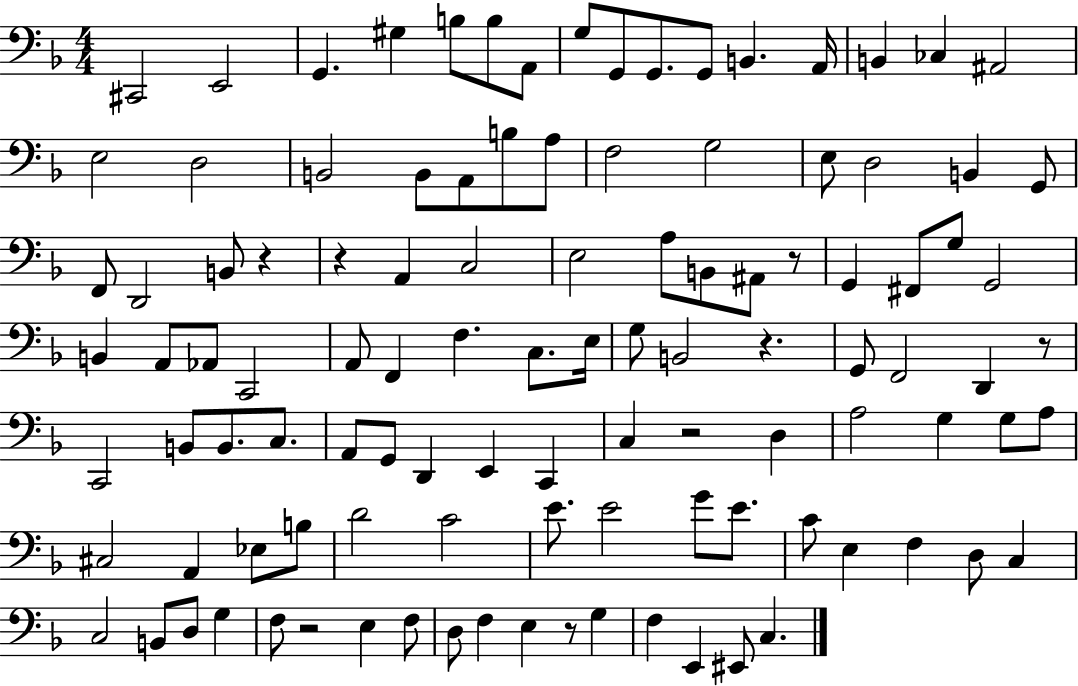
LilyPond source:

{
  \clef bass
  \numericTimeSignature
  \time 4/4
  \key f \major
  cis,2 e,2 | g,4. gis4 b8 b8 a,8 | g8 g,8 g,8. g,8 b,4. a,16 | b,4 ces4 ais,2 | \break e2 d2 | b,2 b,8 a,8 b8 a8 | f2 g2 | e8 d2 b,4 g,8 | \break f,8 d,2 b,8 r4 | r4 a,4 c2 | e2 a8 b,8 ais,8 r8 | g,4 fis,8 g8 g,2 | \break b,4 a,8 aes,8 c,2 | a,8 f,4 f4. c8. e16 | g8 b,2 r4. | g,8 f,2 d,4 r8 | \break c,2 b,8 b,8. c8. | a,8 g,8 d,4 e,4 c,4 | c4 r2 d4 | a2 g4 g8 a8 | \break cis2 a,4 ees8 b8 | d'2 c'2 | e'8. e'2 g'8 e'8. | c'8 e4 f4 d8 c4 | \break c2 b,8 d8 g4 | f8 r2 e4 f8 | d8 f4 e4 r8 g4 | f4 e,4 eis,8 c4. | \break \bar "|."
}